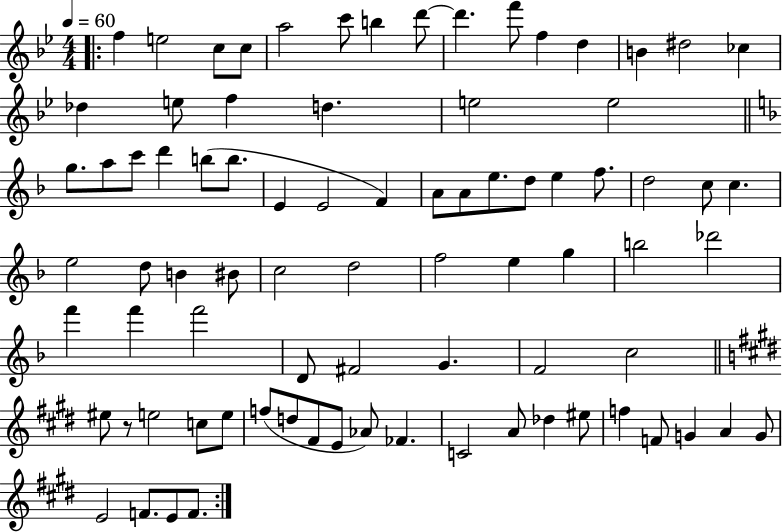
{
  \clef treble
  \numericTimeSignature
  \time 4/4
  \key bes \major
  \tempo 4 = 60
  \repeat volta 2 { \bar ".|:" f''4 e''2 c''8 c''8 | a''2 c'''8 b''4 d'''8~ | d'''4. f'''8 f''4 d''4 | b'4 dis''2 ces''4 | \break des''4 e''8 f''4 d''4. | e''2 e''2 | \bar "||" \break \key f \major g''8. a''8 c'''8 d'''4 b''8( b''8. | e'4 e'2 f'4) | a'8 a'8 e''8. d''8 e''4 f''8. | d''2 c''8 c''4. | \break e''2 d''8 b'4 bis'8 | c''2 d''2 | f''2 e''4 g''4 | b''2 des'''2 | \break f'''4 f'''4 f'''2 | d'8 fis'2 g'4. | f'2 c''2 | \bar "||" \break \key e \major eis''8 r8 e''2 c''8 e''8 | f''8( d''8 fis'8 e'8 aes'8) fes'4. | c'2 a'8 des''4 eis''8 | f''4 f'8 g'4 a'4 g'8 | \break e'2 f'8. e'8 f'8. | }
}